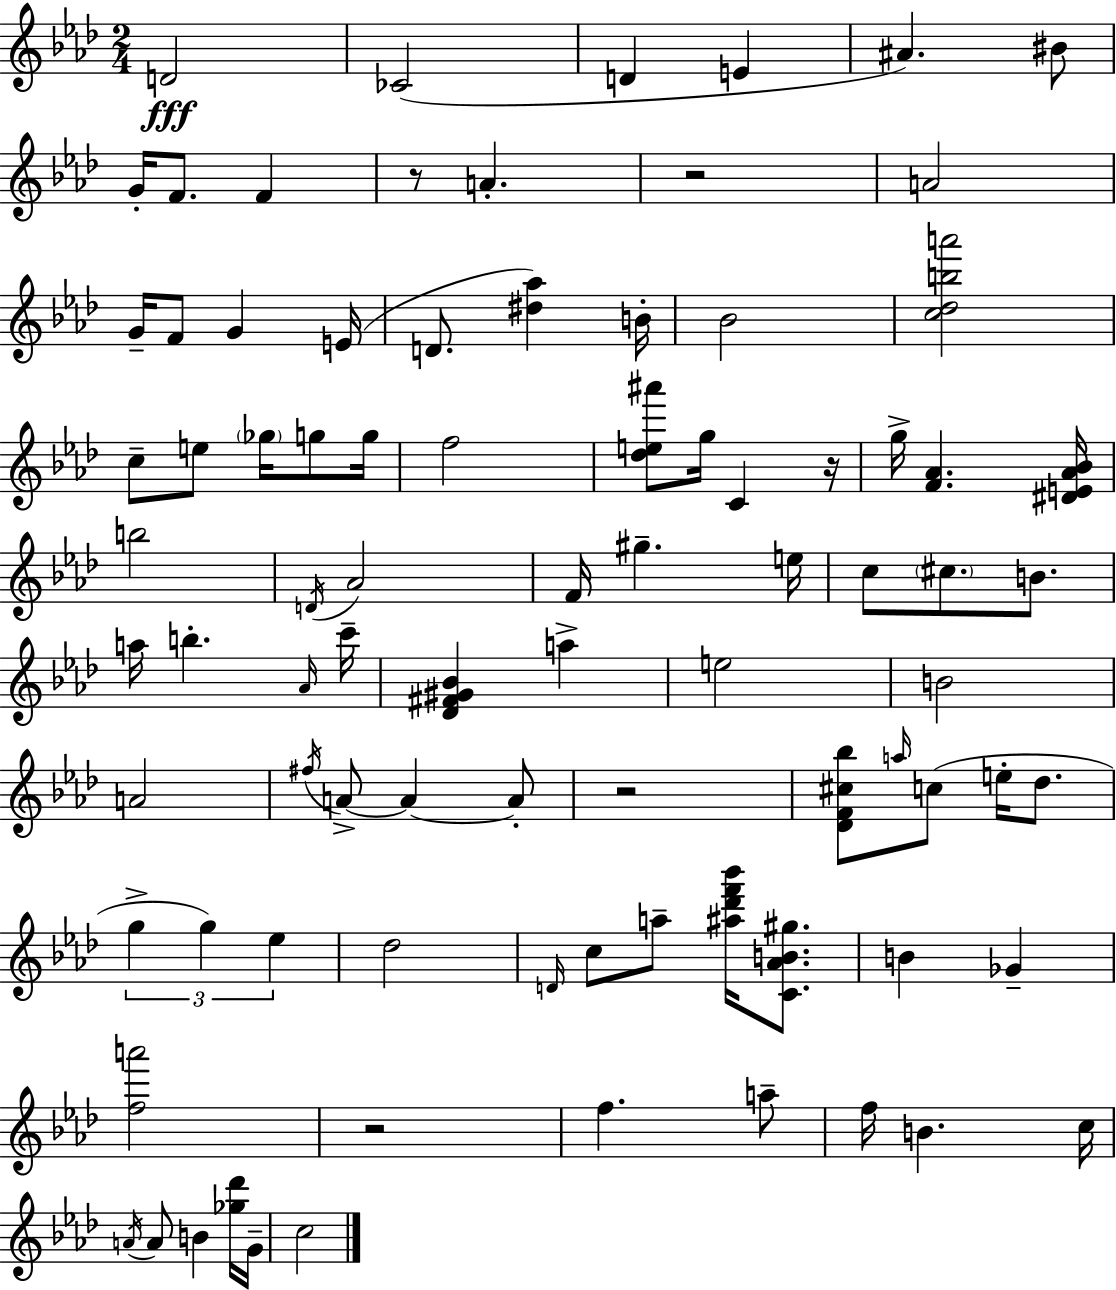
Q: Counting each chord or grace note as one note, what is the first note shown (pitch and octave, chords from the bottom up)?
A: D4